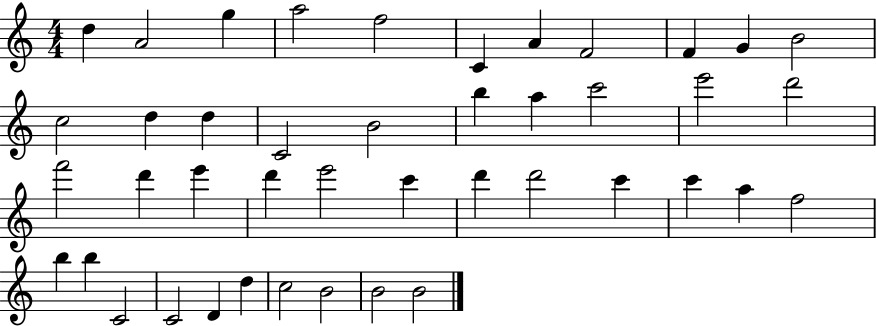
D5/q A4/h G5/q A5/h F5/h C4/q A4/q F4/h F4/q G4/q B4/h C5/h D5/q D5/q C4/h B4/h B5/q A5/q C6/h E6/h D6/h F6/h D6/q E6/q D6/q E6/h C6/q D6/q D6/h C6/q C6/q A5/q F5/h B5/q B5/q C4/h C4/h D4/q D5/q C5/h B4/h B4/h B4/h